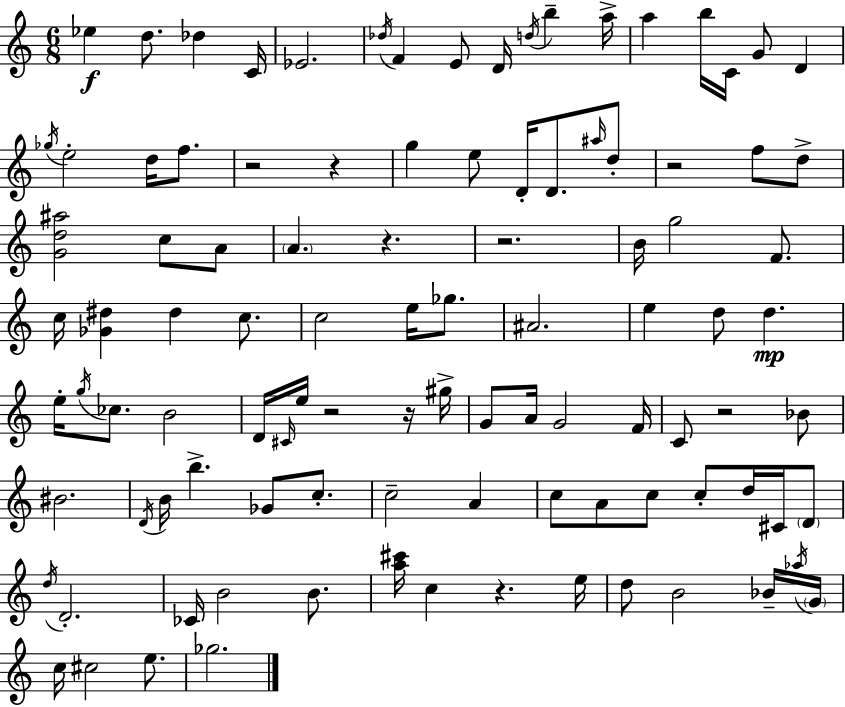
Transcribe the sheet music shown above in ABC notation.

X:1
T:
M:6/8
L:1/8
K:Am
!f!_e2 d3/2 _d2 C/2 | _E6 | {/_d/2} F2 E =D/2 {/=d/2} !tenuto!b2 !accent!a/2 | a2 b/2 C/2 G D2 |
{/_g/2} .e4 d/2 f3/2 | z4 z2 | g2 e .D/2 D3/2 {^a/2} .d | z4 f !accent!d |
[Gd^a]4 c =A | A3 z3 | z6 | B/2 g4 F3/2 |
c/2 [_G^d]2 ^d2 c3/2 | c4 e/2 _g3/2 | ^A6 | e2 d !mp!d3 |
.e/2 {/g/2} _c3/2 B4 | D/2 {^C/2} e/2 z4 z/2 !accent!^g/2 | G A/2 G4 F/2 | C z4 _B |
^B6 | {/D/2} B/2 !accent!b3 _G .c3/2 | !tenuto!c4 A2 | c A c .c d/2 ^C/2 D |
{/d/2} .D6 | _C/2 B4 B3/2 | [a^c']/2 =c2 z3 e/2 | d B4 !tenuto!_B/2 {/_a/2} G/2 |
c/2 ^c4 e3/2 | _g6 |]